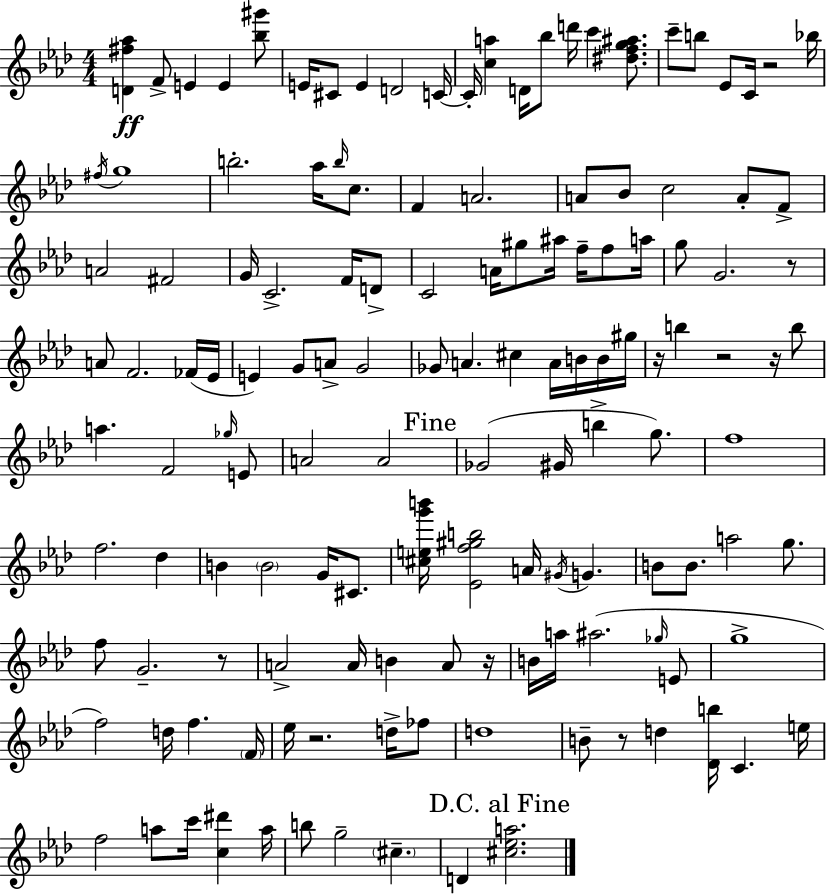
X:1
T:
M:4/4
L:1/8
K:Fm
!ff![=D^fa]2 !accent!=F =E2 =E2 [b^g'] | =E/2 ^C =E2 =D4 =C/2- | .C/2 [c=a]2 =D/2 b =d'/2 c'2 [^dfg^a]3/2 | !tenuto!c' =b E C/2 z4 _b/2 |
{/^f/2} g8 | .=b6 a/2 {=b/2} c3/2 | F2 =A6 | =A B c4 .=A !accent!F |
=A4 ^F4 | G/2 !accent!C6 F/2 !accent!=D | C4 =A/2 ^g ^a/2 !tenuto!f/2 f =a/2 | g G6 z |
=A F6 (_F/2 E/2 | =E2) G !accent!=A G4 | _G =A3 ^c2 =A/2 =B/2 =B/2 ^g/2 | z/2 =b2 z4 z/2 =b |
=a3 F4 {_g/2} =E | =A4 =A4 "^Fine"| (_G4 ^G/2 !accent!=b2 =g3/2) | f8 |
f6 d2 | =B2 =B4 G/2 ^C3/2 | [^c=eg'=b']/2 [_Ef^g=b]4 =A/2 {/^G/2} =G3 | =B =B3/2 =a4 g3/2 |
f !tenuto!G6 z | !accent!=A4 =A/2 =B2 =A z/2 | =B/2 =a/2 (^a6 {_g/2} =E | !accent!g8 |
f4) =d/2 f3 F/2 | e/2 z6 !accent!=d/2 _f | =d8 | !tenuto!=B z =d2 [_D=b]/2 C3 =e/2 |
f4 =a c'/2 [c^d']2 =a/2 | =b !tenuto!g4 !tenuto!^c3 | =D2 [^ce=a]6 "^D.C. al Fine"|]